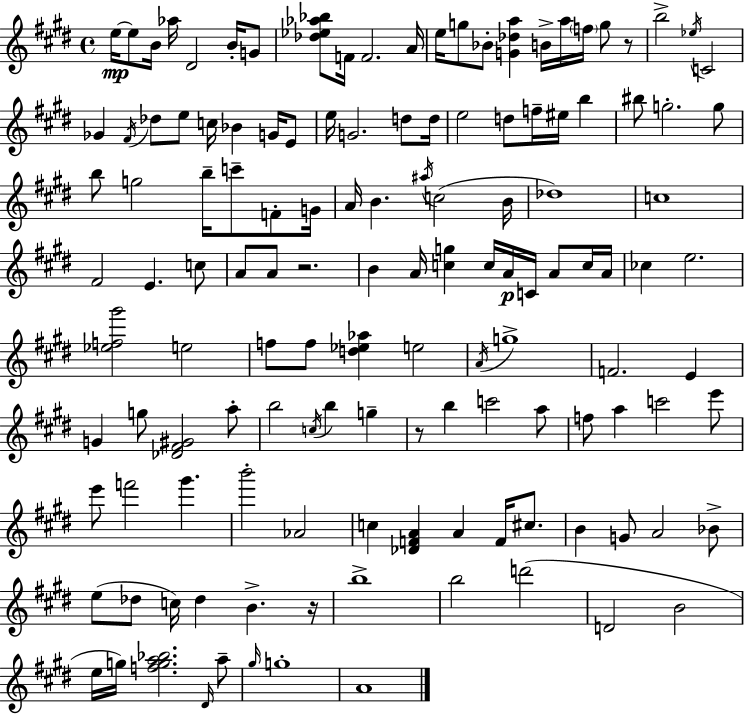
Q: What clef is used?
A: treble